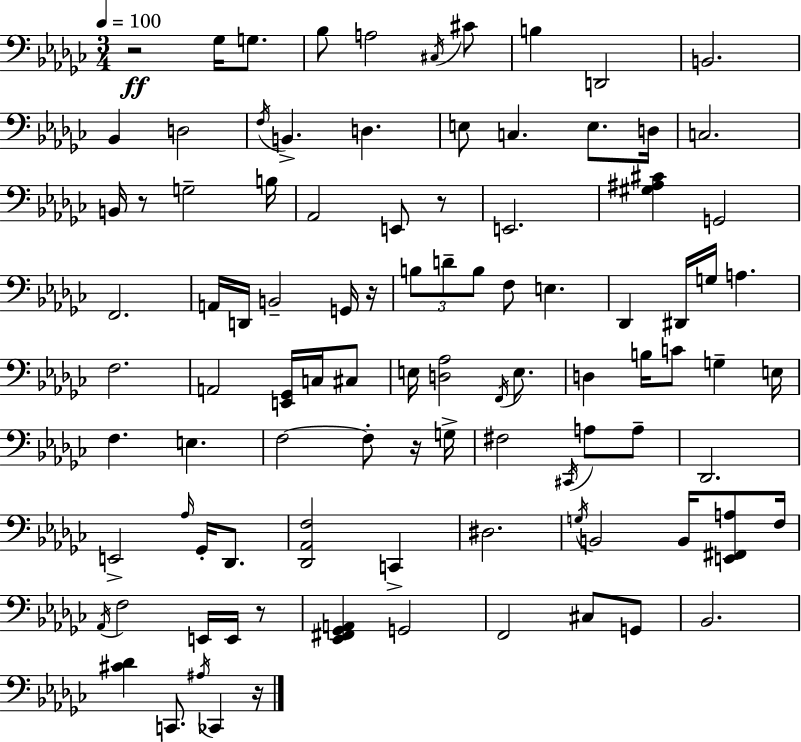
X:1
T:
M:3/4
L:1/8
Q:1/4=100
K:Ebm clef=bass
!ff!z4 G,/2 =G,3/2 | B, =A,4 {/^C,/2} ^C | =B,2 =D,,4 | =B,,6 |
B,,2 =D,4 | {/F,/2} !accent!=B,,3 =D,3 | =E, =C,3 =E,3/2 =D,/2 | =C,6 |
=B,,/2 z !tenuto!=G,4 =B,/2 | A,,4 =E,, z | =E,,6 | [^G,^A,^C]2 =G,,4 |
F,,6 | =A,,/2 =D,,/2 !tenuto!=B,,4 =G,,/2 z/2 | (3=B, !tenuto!=D =B, F, =E,3 | D,,2 ^D,,/2 =G,/2 =A,3 |
F,6 | =A,,4 [=E,,G,,]/2 =C,/2 ^C, | =E,/2 [=D,A,]4 {/F,,/2} =E,3/2 | =D,2 =B,/2 =C !tenuto!=G,2 =E,/2 |
F,3 =E,3 | F,4- .F, z/2 !accent!=G,/2 | ^F,4 {/^C,,/2} =A, !tenuto!=A, | D,,6 |
!accent!=E,,4 {A,/2} .G,,/2 D,,3/2 | [D,,A,,F,]4 !accent!=C,,2 | ^D,6 | {/=G,/2} =B,,4 =B,,/2 [=E,,^F,,=A,] =F,/2 |
{/A,,/2} F,4 =E,,/2 =E,,/2 z | [E,,^F,,G,,=A,,]2 =G,,4 | F,,4 ^C, =G,, | B,,6 |
[^CD]2 =C,,3/2 {/^A,/2} _C,,2 z/2 |]